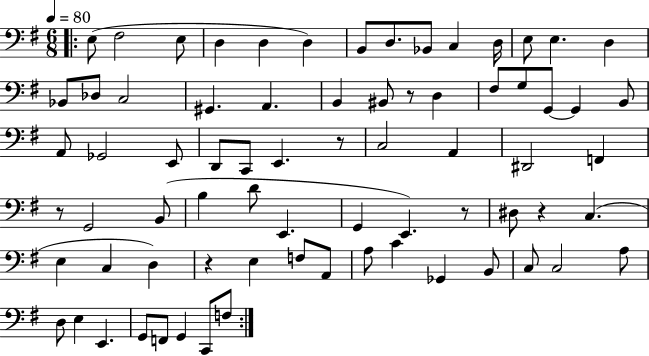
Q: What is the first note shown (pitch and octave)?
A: E3